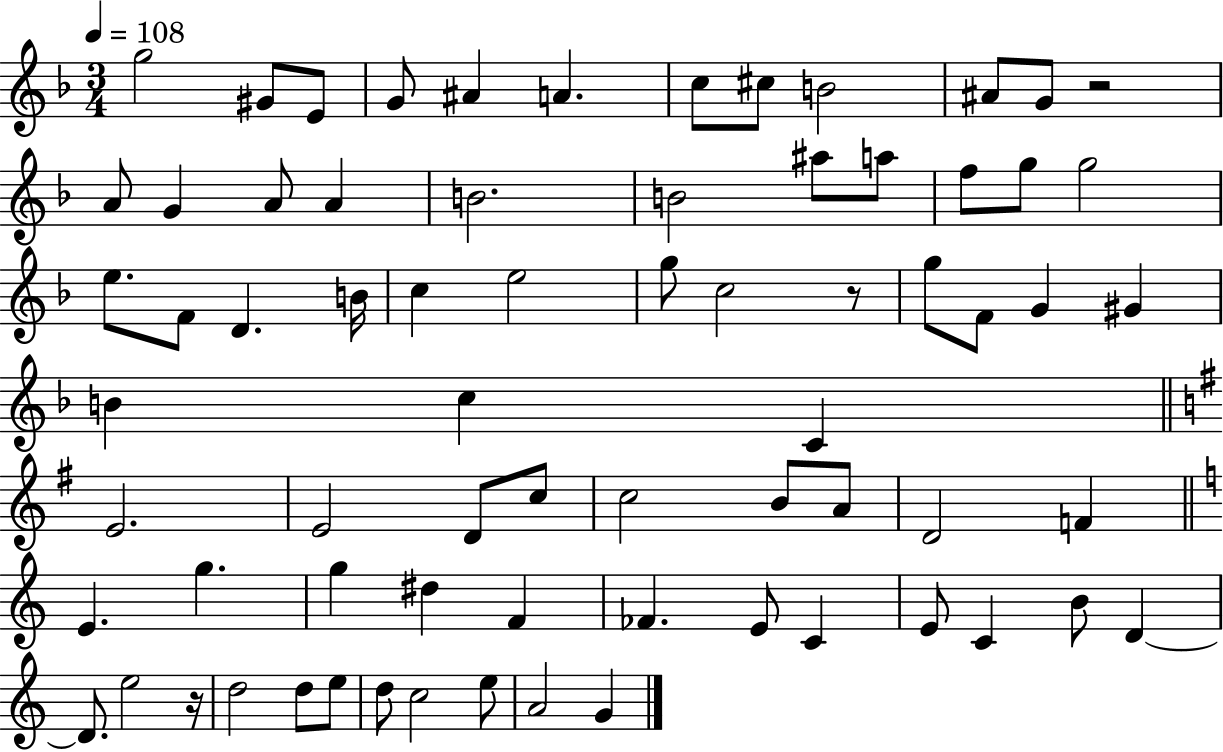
{
  \clef treble
  \numericTimeSignature
  \time 3/4
  \key f \major
  \tempo 4 = 108
  g''2 gis'8 e'8 | g'8 ais'4 a'4. | c''8 cis''8 b'2 | ais'8 g'8 r2 | \break a'8 g'4 a'8 a'4 | b'2. | b'2 ais''8 a''8 | f''8 g''8 g''2 | \break e''8. f'8 d'4. b'16 | c''4 e''2 | g''8 c''2 r8 | g''8 f'8 g'4 gis'4 | \break b'4 c''4 c'4 | \bar "||" \break \key g \major e'2. | e'2 d'8 c''8 | c''2 b'8 a'8 | d'2 f'4 | \break \bar "||" \break \key c \major e'4. g''4. | g''4 dis''4 f'4 | fes'4. e'8 c'4 | e'8 c'4 b'8 d'4~ | \break d'8. e''2 r16 | d''2 d''8 e''8 | d''8 c''2 e''8 | a'2 g'4 | \break \bar "|."
}